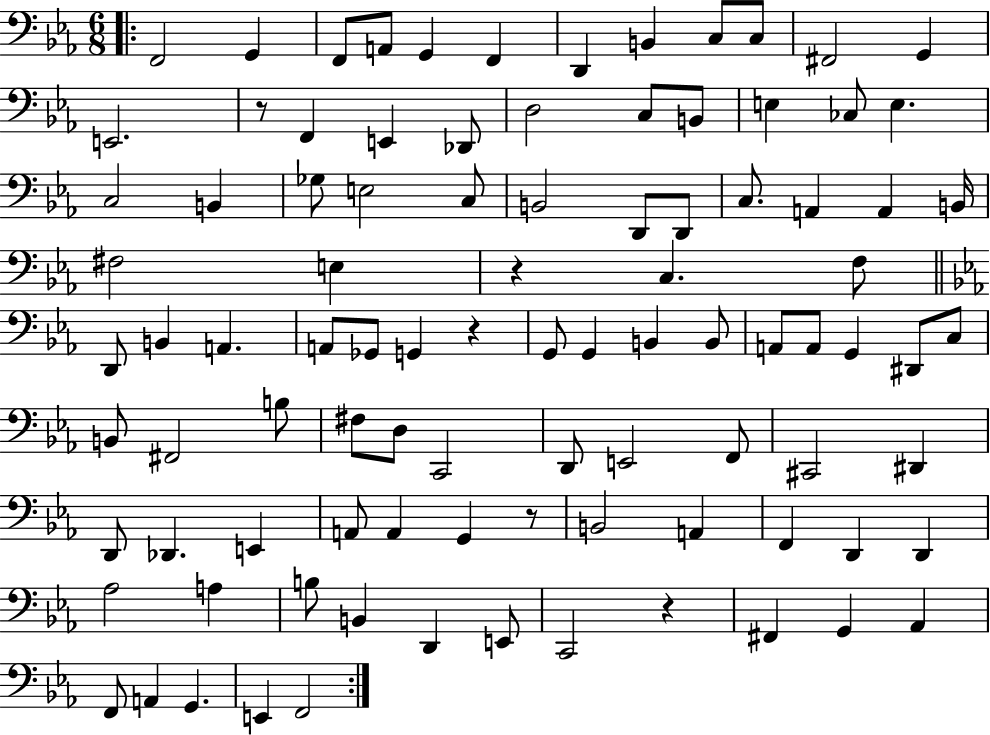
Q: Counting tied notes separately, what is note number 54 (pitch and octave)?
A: B2